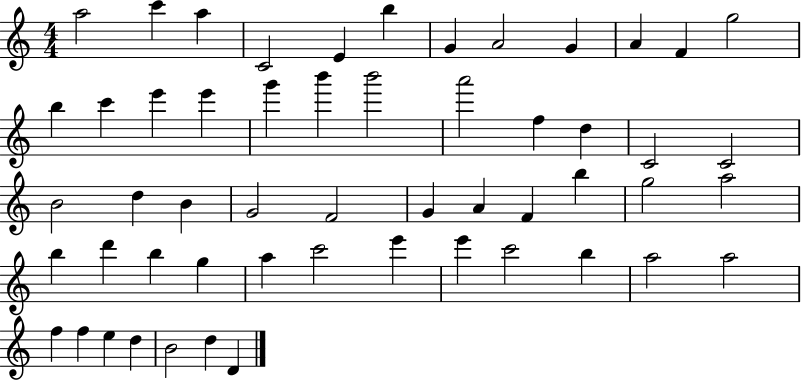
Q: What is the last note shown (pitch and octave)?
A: D4